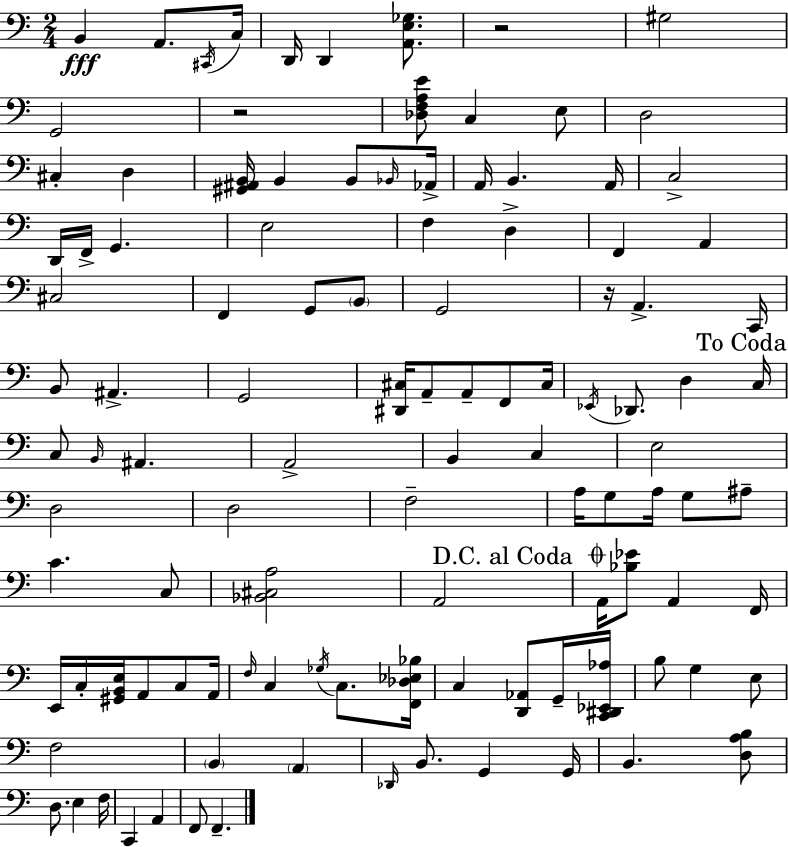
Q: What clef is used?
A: bass